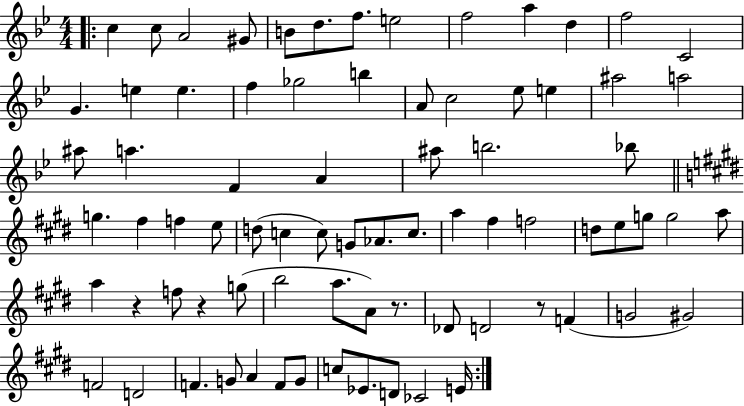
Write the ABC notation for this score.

X:1
T:
M:4/4
L:1/8
K:Bb
|: c2 c A4 ^G | =B d3/2 f3/2 =e4 | f4 a2 d2 | f4 C4 |
G3 =e2 =e3 | f2 _g4 =b2 | A c4 e =e2 | ^a4 =a4 |
^a =a3 F2 =A2 | ^a =b6 _b ||
K:E
=g3 f2 =f2 e | (=d =c2 =c) =G _A3/2 =c3/2 | a2 f2 =f4 | =d e =g =g4 a |
a2 z2 =f z2 (=g | b4 a3/2 A) z3/2 | _D =D4 z (=F2 | =G4 ^G4) |
=F4 =D4 | =F3 =G A2 =F =G | =c _E3/2 =D _C4 =E/2 :|